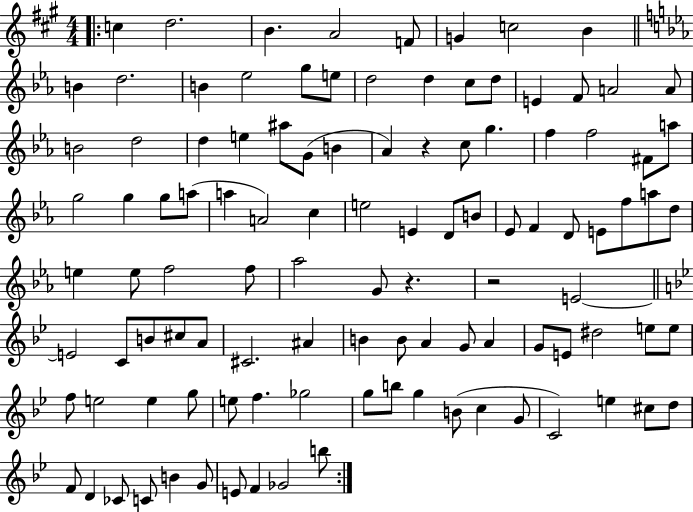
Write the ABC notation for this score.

X:1
T:
M:4/4
L:1/8
K:A
|: =c2 d6 | B3 A4 =F | =G2 =c4 B2 ||
K:Cm
=B2 d6 | =B2 e4 g =e | d4 d2 c d | =E2 F =A4 =A |
=B4 d4 | d2 =e2 ^a (G =B2 | A2) z2 c g3 | f2 f4 ^F =a |
g4 g2 g (=a | =a2 =A4) c2 | =e4 =E2 D =B | E F2 D =E f =a d |
=e2 =e f4 f | a4 G z3 | z4 =E4- ||
K:Gm
=E4 C =B ^c A | ^C6 ^A2 | =B2 =B A2 G A2 | G =E ^d4 =e =e |
f =e4 =e2 g | =e f3 _g4 | g =b g2 (=B c2 G | C4) =e2 ^c d |
F D2 _C =C =B2 G | =E F2 _G4 =b :|